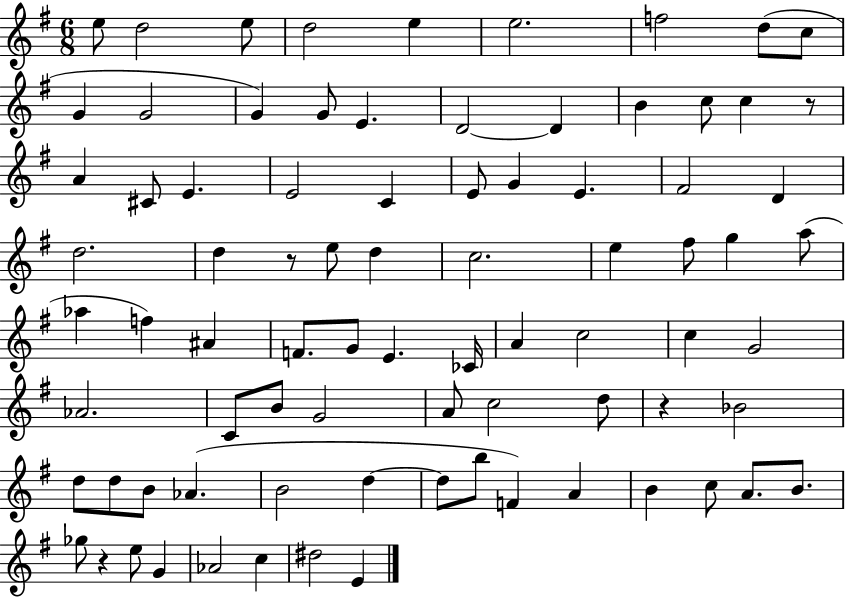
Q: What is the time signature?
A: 6/8